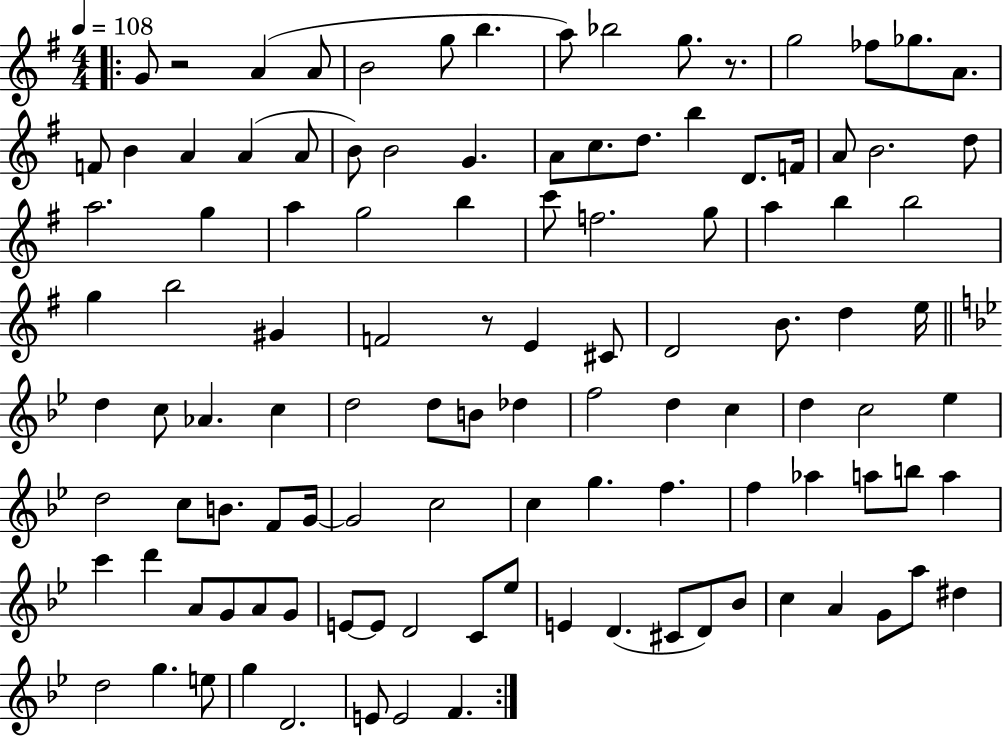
G4/e R/h A4/q A4/e B4/h G5/e B5/q. A5/e Bb5/h G5/e. R/e. G5/h Fb5/e Gb5/e. A4/e. F4/e B4/q A4/q A4/q A4/e B4/e B4/h G4/q. A4/e C5/e. D5/e. B5/q D4/e. F4/s A4/e B4/h. D5/e A5/h. G5/q A5/q G5/h B5/q C6/e F5/h. G5/e A5/q B5/q B5/h G5/q B5/h G#4/q F4/h R/e E4/q C#4/e D4/h B4/e. D5/q E5/s D5/q C5/e Ab4/q. C5/q D5/h D5/e B4/e Db5/q F5/h D5/q C5/q D5/q C5/h Eb5/q D5/h C5/e B4/e. F4/e G4/s G4/h C5/h C5/q G5/q. F5/q. F5/q Ab5/q A5/e B5/e A5/q C6/q D6/q A4/e G4/e A4/e G4/e E4/e E4/e D4/h C4/e Eb5/e E4/q D4/q. C#4/e D4/e Bb4/e C5/q A4/q G4/e A5/e D#5/q D5/h G5/q. E5/e G5/q D4/h. E4/e E4/h F4/q.